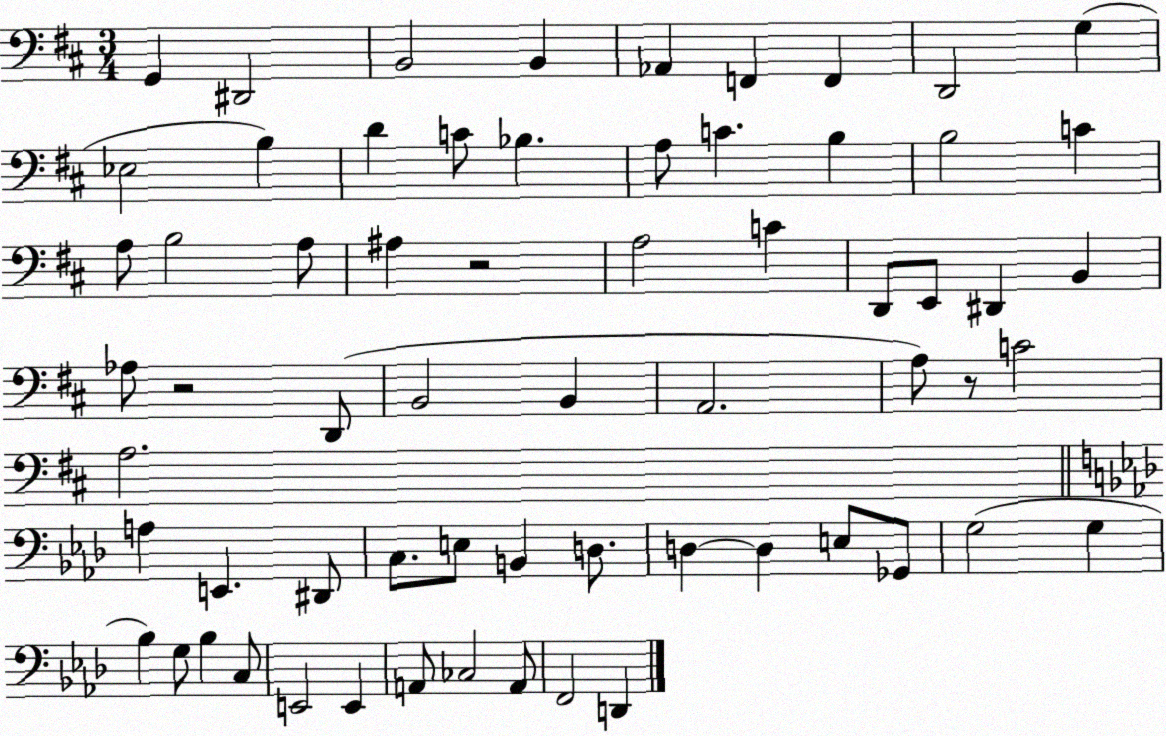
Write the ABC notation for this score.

X:1
T:
M:3/4
L:1/8
K:D clef=bass
G,,2 ^D,,4 | B,,4 B,,2 | _A,,2 =F,,2 =F,,2 | D,,4 (G,2 |
_E,4 B,2) | D2 =C _B,3 | A, =C3 B,2 | B,4 =C2 |
A, B,4 A, | ^A,2 z4 | A,4 =C2 | D,, E,, ^D,,2 B,,2 |
_A, z4 (D,, | B,,4 B,,2 | A,,6 | A,) z =C4 |
A,6 ||
K:Ab clef=bass
=A,2 =E,,3 ^D,, | C,3/2 =E, =B,,2 =D,3/2 | =D,2- =D,2 =E, _G,, | (G,4 G,2 |
B,2) G, B,2 C, | =E,,4 =E,,2 | =A,, _C,4 =A,, | F,,4 =D,,2 |]